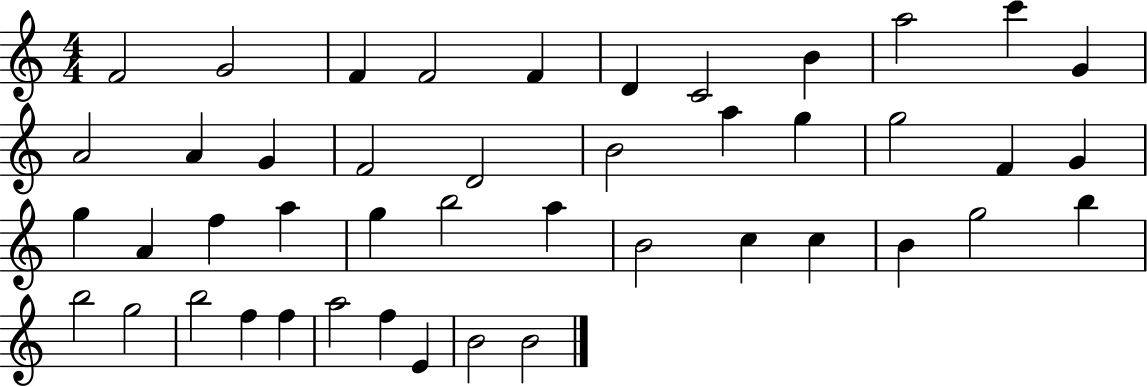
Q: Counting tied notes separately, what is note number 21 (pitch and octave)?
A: F4